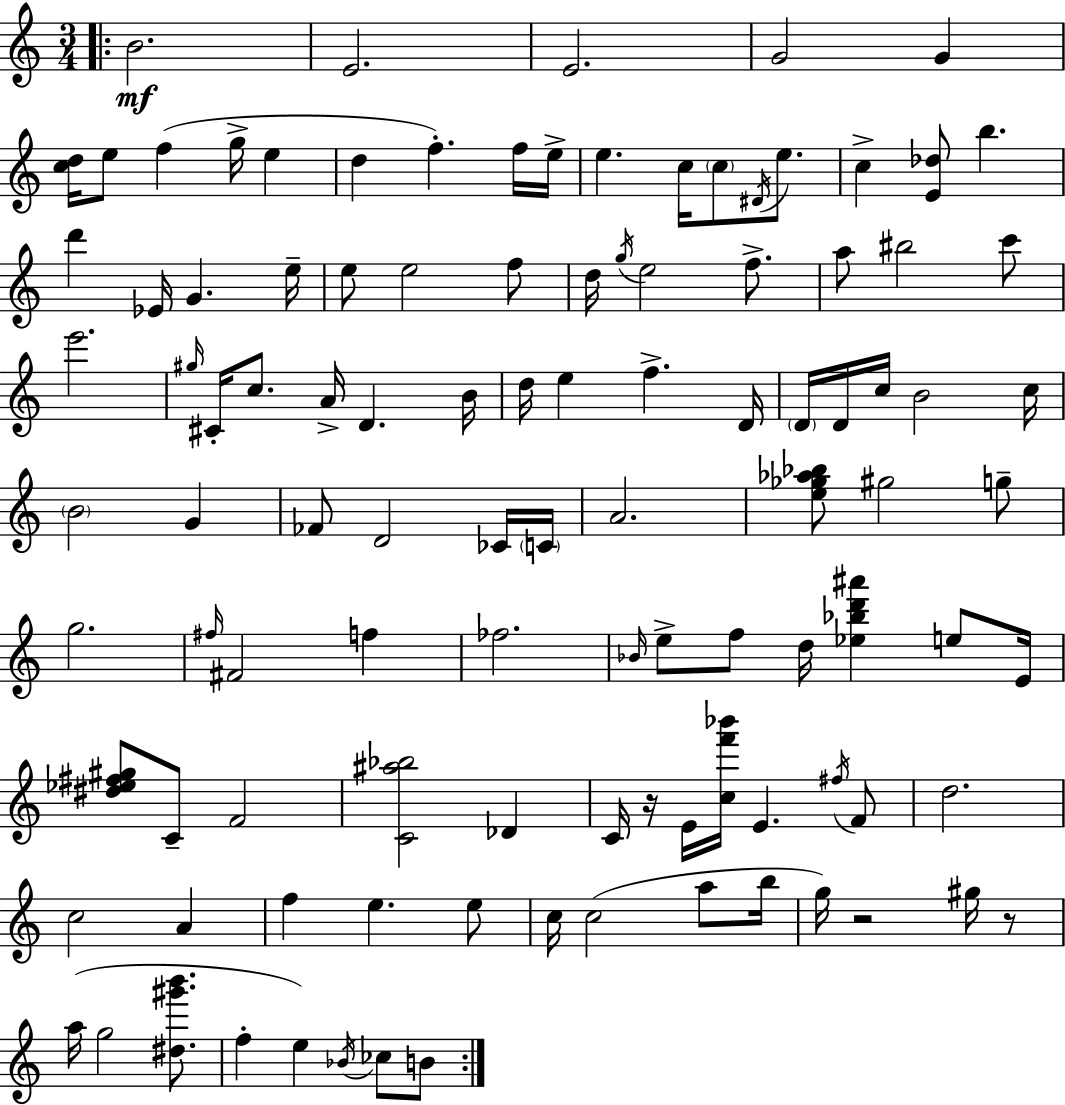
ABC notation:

X:1
T:
M:3/4
L:1/8
K:C
|: !mf!B6 | E6 | E6 | G4 G2 |
[cd]/2 e (f2 !accent!g/2 e2 | d2 .f3) f/2 !accent!e/2 | e3 c/2 c {/^D/2} e3/2 | !accent!c2 [E_d] b3 |
d'2 _E/2 G3 !tenuto!=e/2 | e e4 f | d/2 {/g/2} e4 !accent!f3/2 | a ^b4 c' |
e'6 | {^g/2} .^C/2 =c3/2 !accent!A/2 D3 B/2 | d/2 e2 !accent!f3 D/2 | D/2 D/2 c/2 B4 c/2 |
B4 G2 | _F D4 _C/2 =C/2 | A6 | [e_g_a_b] ^g4 !tenuto!=g |
g6 | {^f/2} ^F4 =f2 | _f6 | {_B/2} !accent!e f d/2 [_e_bd'^a']2 =e =E/2 |
[^d_e^f^g] !tenuto!C =F4 | [C^a_b]4 _D2 | C/2 z/2 E/2 [cf'_b']/2 E3 {/^f/2} =F | d6 |
c4 A2 | f2 e3 e | c/2 (c4 a b/2 | g/2) z4 ^g/2 z |
(a/2 g4 [^d^g'b']3/2 | .f2 e2) {/_B/2} _c =B :|